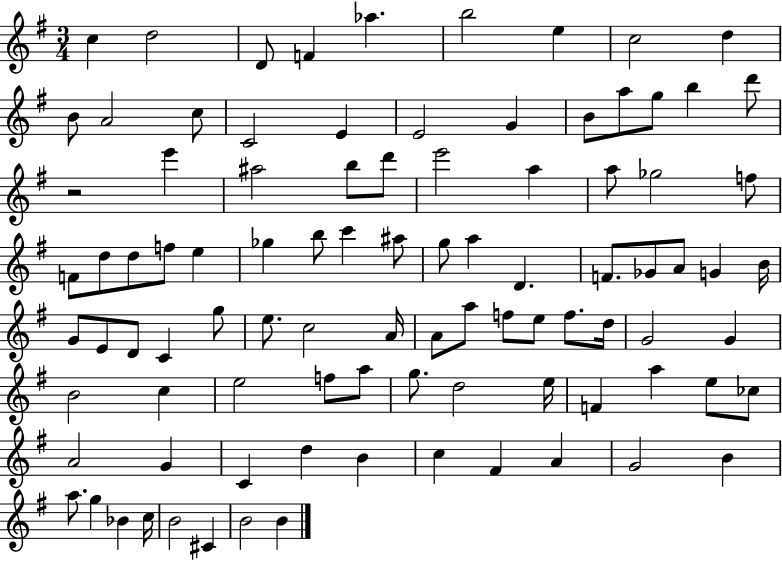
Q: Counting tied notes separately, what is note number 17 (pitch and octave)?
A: B4